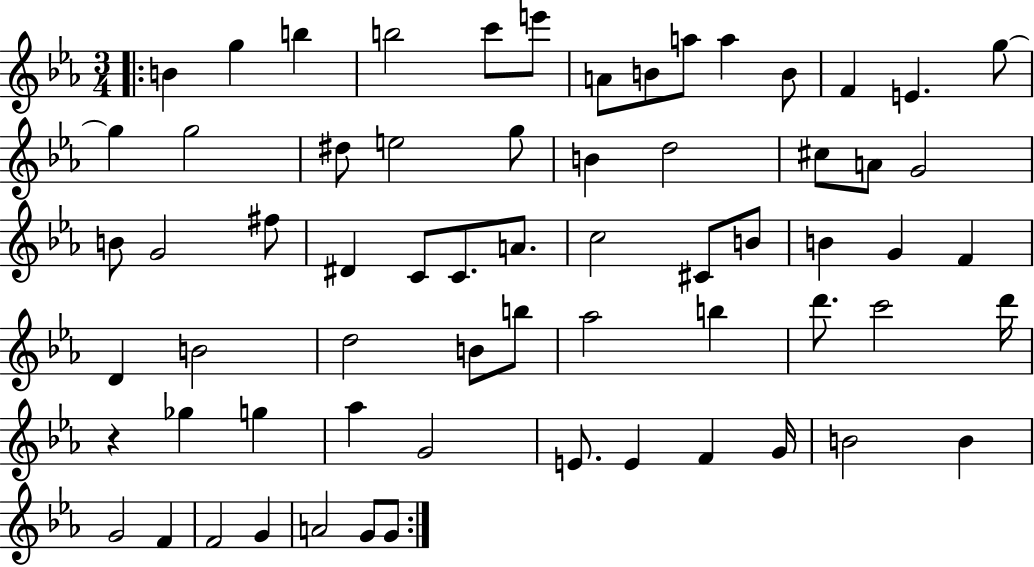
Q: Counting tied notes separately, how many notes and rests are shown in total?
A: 65